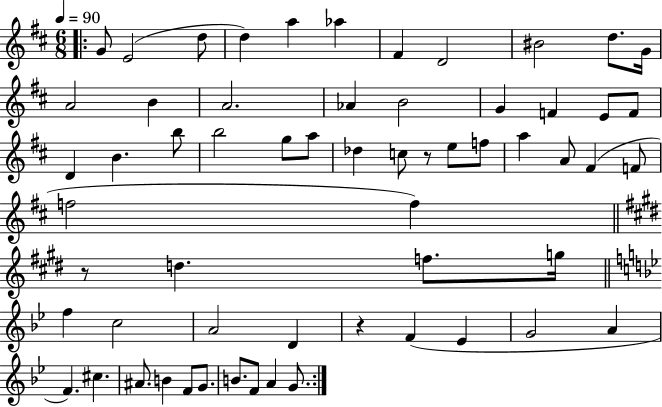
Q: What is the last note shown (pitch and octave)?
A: G4